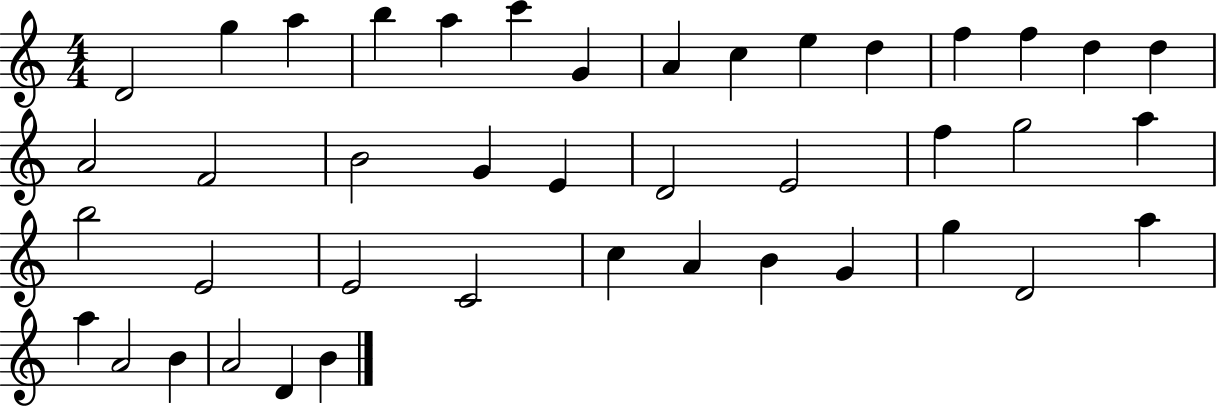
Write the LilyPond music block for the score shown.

{
  \clef treble
  \numericTimeSignature
  \time 4/4
  \key c \major
  d'2 g''4 a''4 | b''4 a''4 c'''4 g'4 | a'4 c''4 e''4 d''4 | f''4 f''4 d''4 d''4 | \break a'2 f'2 | b'2 g'4 e'4 | d'2 e'2 | f''4 g''2 a''4 | \break b''2 e'2 | e'2 c'2 | c''4 a'4 b'4 g'4 | g''4 d'2 a''4 | \break a''4 a'2 b'4 | a'2 d'4 b'4 | \bar "|."
}